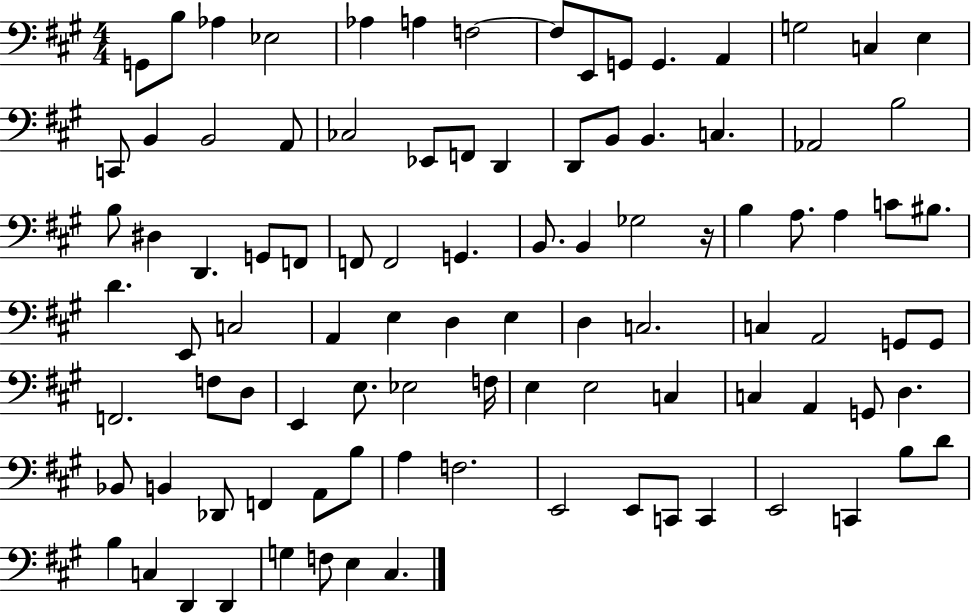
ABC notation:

X:1
T:
M:4/4
L:1/8
K:A clef=bass
=G,, B, _A,2 _E,4 | _A,2 =A,2 =F,4- | =F, E,, =G,, =G,,3 A,,2 | =G,4 =C,2 E,2 |
=C,, B,,2 B,,4 A,, | _C,4 _E,, =F,, D,,2 | D,, B,, B,,3 =C,3 | _A,,4 B,4 |
B, ^D,2 =D,,3 =G,, =F,, | =F,, =F,,4 =G,,3 | B,,3/2 B,,2 _G,4 z/2 | B,2 A,3/2 A,2 =C ^B,3/2 |
D3 E,, =C,4 | A,,2 E,2 D,2 E,2 | D,2 =C,6 | =C,2 A,,4 =G,, =G,, |
=F,,6 =F, D, | E,,2 E,3/2 _E,4 =F,/2 | E,2 E,4 =C,2 | =C,2 A,,2 =G,, D,3 |
_B,, =B,,2 _D,, =F,,2 A,, =B, | A,2 =F,6 | E,,4 E,, =C,, =C,,2 | E,,4 =C,,2 B, D |
B,2 =C,2 D,,2 D,,2 | =G,2 =F, E,2 C,3 |]